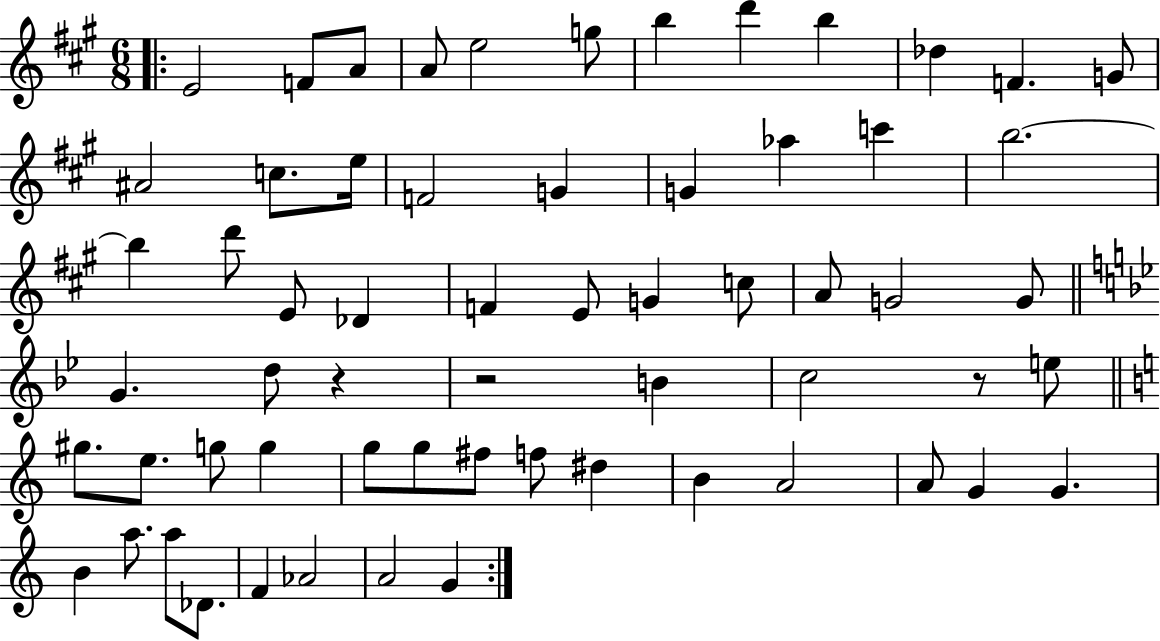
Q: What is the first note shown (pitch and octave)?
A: E4